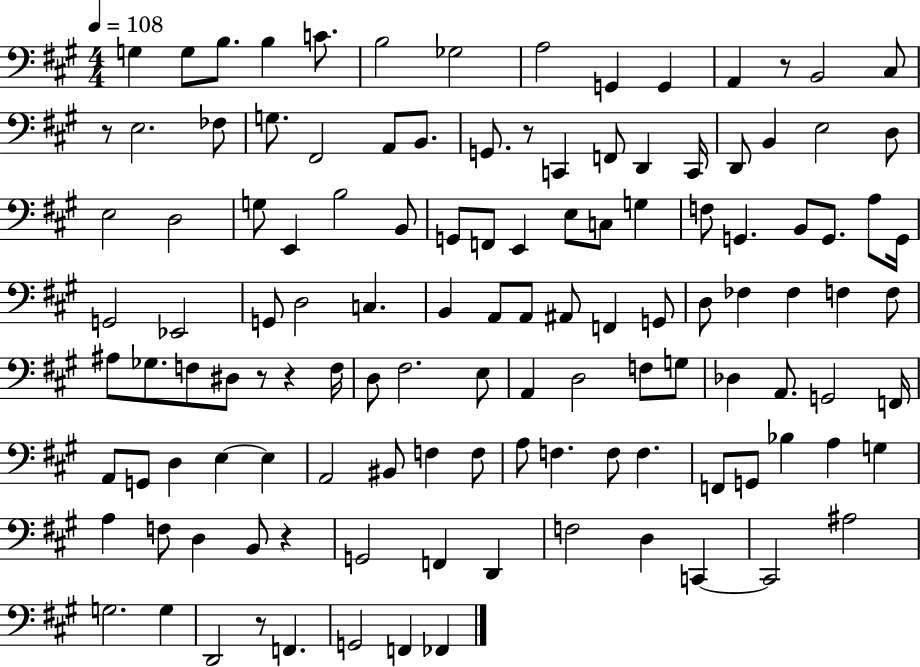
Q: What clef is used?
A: bass